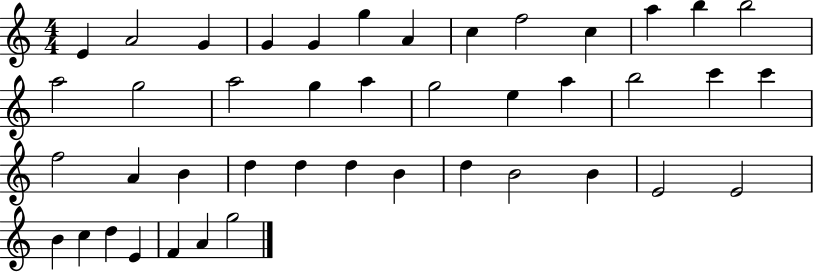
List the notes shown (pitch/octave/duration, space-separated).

E4/q A4/h G4/q G4/q G4/q G5/q A4/q C5/q F5/h C5/q A5/q B5/q B5/h A5/h G5/h A5/h G5/q A5/q G5/h E5/q A5/q B5/h C6/q C6/q F5/h A4/q B4/q D5/q D5/q D5/q B4/q D5/q B4/h B4/q E4/h E4/h B4/q C5/q D5/q E4/q F4/q A4/q G5/h